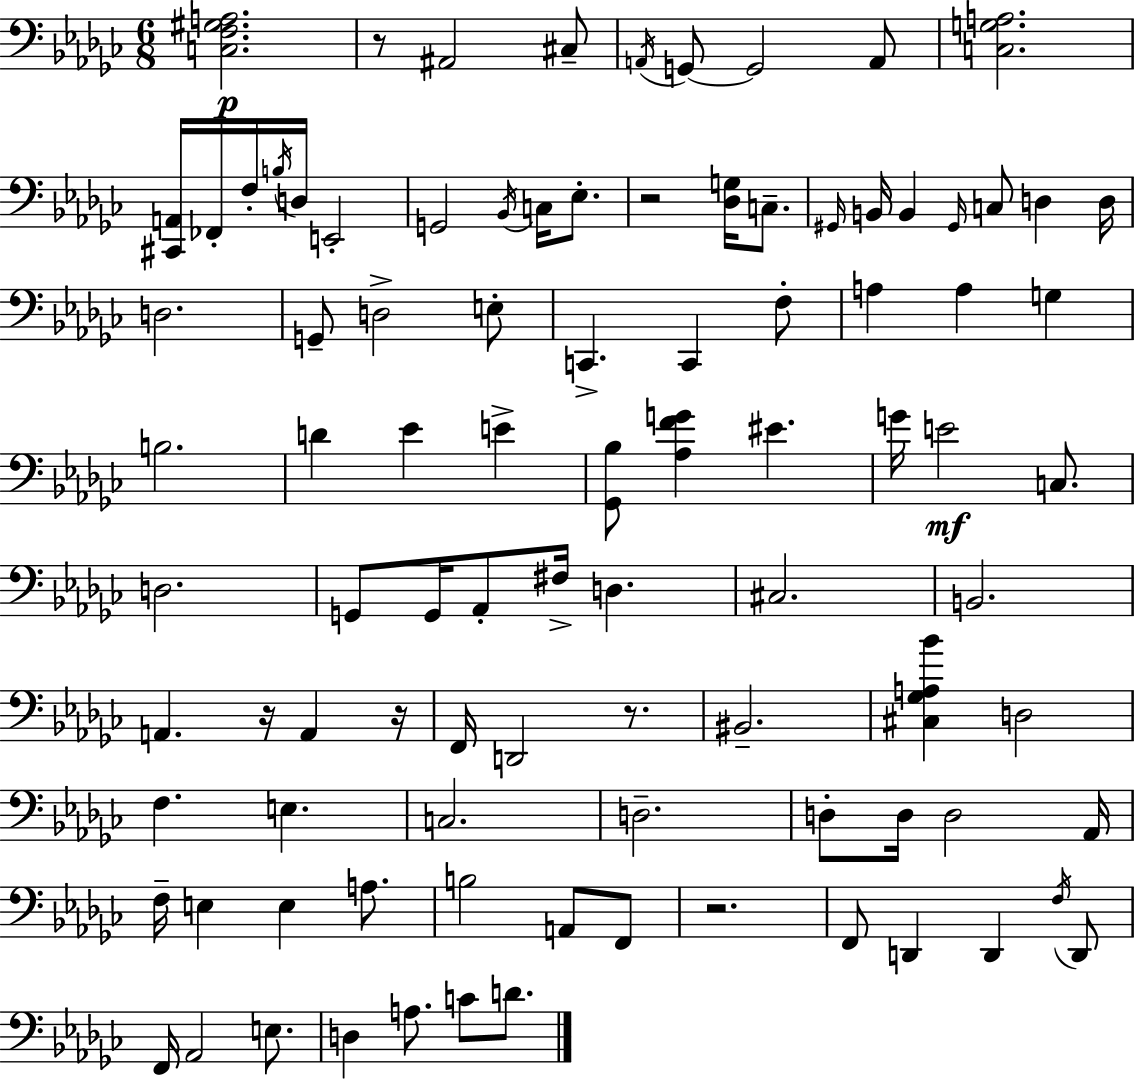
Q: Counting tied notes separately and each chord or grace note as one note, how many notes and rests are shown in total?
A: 95